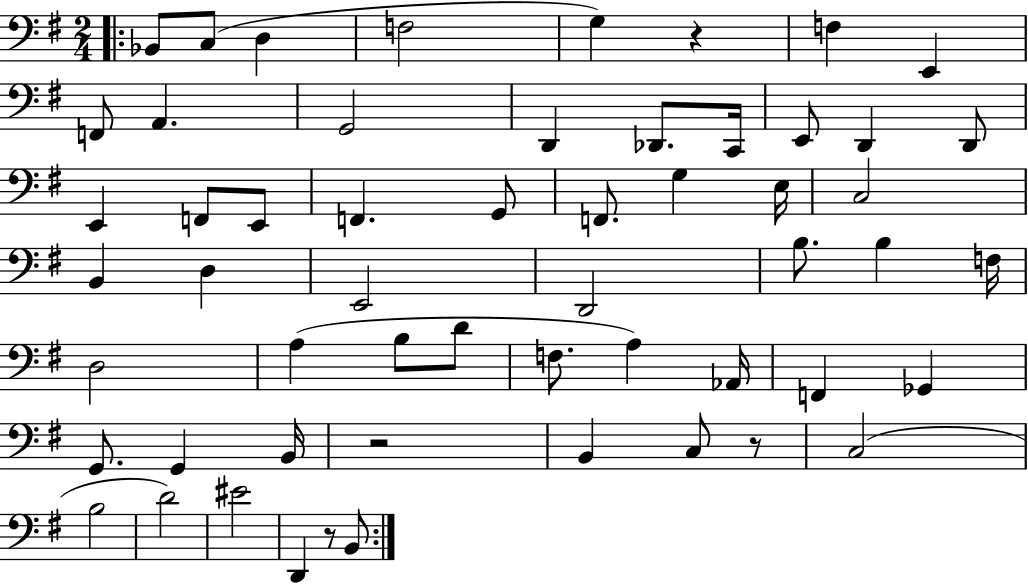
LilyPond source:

{
  \clef bass
  \numericTimeSignature
  \time 2/4
  \key g \major
  \repeat volta 2 { \bar ".|:" bes,8 c8( d4 | f2 | g4) r4 | f4 e,4 | \break f,8 a,4. | g,2 | d,4 des,8. c,16 | e,8 d,4 d,8 | \break e,4 f,8 e,8 | f,4. g,8 | f,8. g4 e16 | c2 | \break b,4 d4 | e,2 | d,2 | b8. b4 f16 | \break d2 | a4( b8 d'8 | f8. a4) aes,16 | f,4 ges,4 | \break g,8. g,4 b,16 | r2 | b,4 c8 r8 | c2( | \break b2 | d'2) | eis'2 | d,4 r8 b,8 | \break }
}